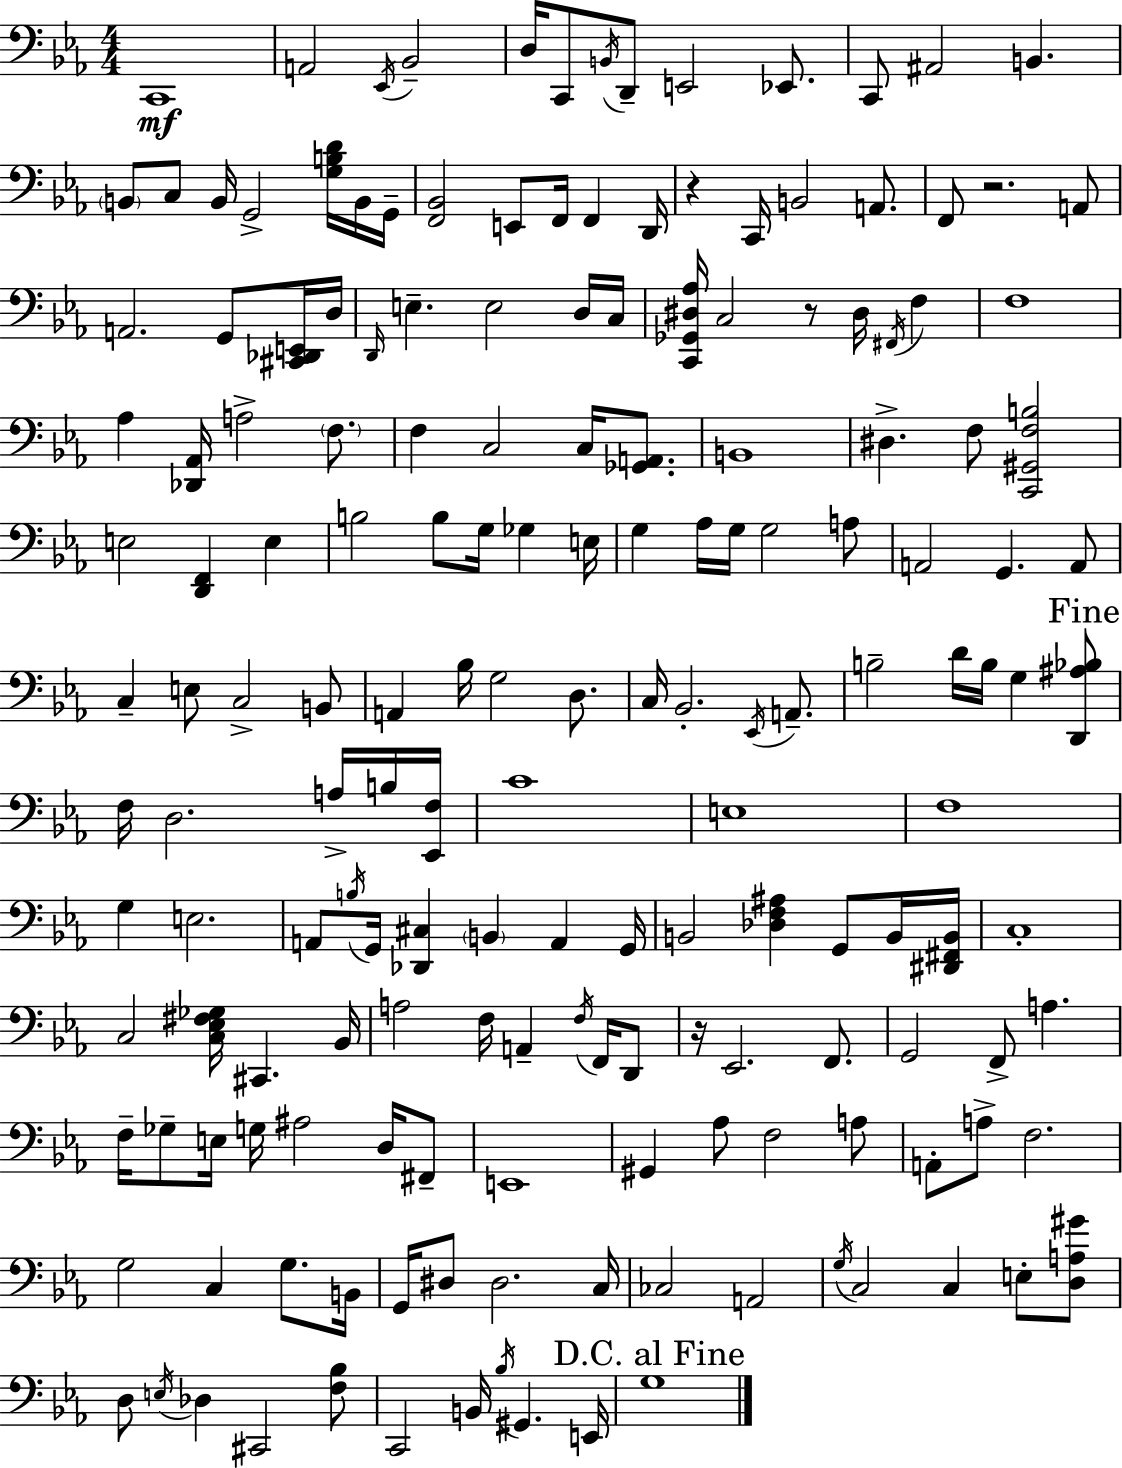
C2/w A2/h {Eb2/s} Bb2/h D3/s C2/e {B2/s} D2/e E2/h Eb2/e. C2/e A#2/h B2/q. B2/e C3/e B2/s G2/h [G3,B3,D4]/s B2/s G2/s [F2,Bb2]/h E2/e F2/s F2/q D2/s R/q C2/s B2/h A2/e. F2/e R/h. A2/e A2/h. G2/e [C#2,Db2,E2]/s D3/s {D2/s} E3/q. E3/h D3/s C3/s [C2,Gb2,D#3,Ab3]/s C3/h R/e D#3/s {F#2/s} F3/q F3/w Ab3/q [Db2,Ab2]/s A3/h F3/e. F3/q C3/h C3/s [Gb2,A2]/e. B2/w D#3/q. F3/e [C2,G#2,F3,B3]/h E3/h [D2,F2]/q E3/q B3/h B3/e G3/s Gb3/q E3/s G3/q Ab3/s G3/s G3/h A3/e A2/h G2/q. A2/e C3/q E3/e C3/h B2/e A2/q Bb3/s G3/h D3/e. C3/s Bb2/h. {Eb2/s} A2/e. B3/h D4/s B3/s G3/q [D2,A#3,Bb3]/e F3/s D3/h. A3/s B3/s [Eb2,F3]/s C4/w E3/w F3/w G3/q E3/h. A2/e {B3/s} G2/s [Db2,C#3]/q B2/q A2/q G2/s B2/h [Db3,F3,A#3]/q G2/e B2/s [D#2,F#2,B2]/s C3/w C3/h [C3,Eb3,F#3,Gb3]/s C#2/q. Bb2/s A3/h F3/s A2/q {F3/s} F2/s D2/e R/s Eb2/h. F2/e. G2/h F2/e A3/q. F3/s Gb3/e E3/s G3/s A#3/h D3/s F#2/e E2/w G#2/q Ab3/e F3/h A3/e A2/e A3/e F3/h. G3/h C3/q G3/e. B2/s G2/s D#3/e D#3/h. C3/s Cb3/h A2/h {G3/s} C3/h C3/q E3/e [D3,A3,G#4]/e D3/e {E3/s} Db3/q C#2/h [F3,Bb3]/e C2/h B2/s {Bb3/s} G#2/q. E2/s G3/w